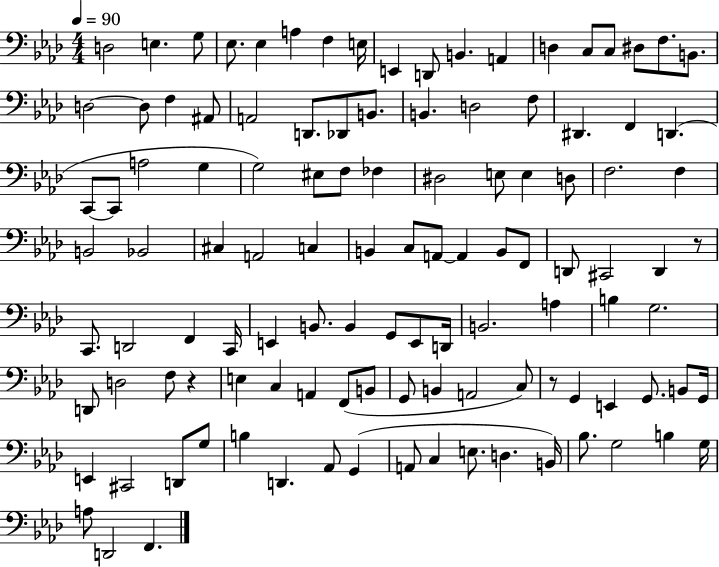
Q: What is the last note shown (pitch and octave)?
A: F2